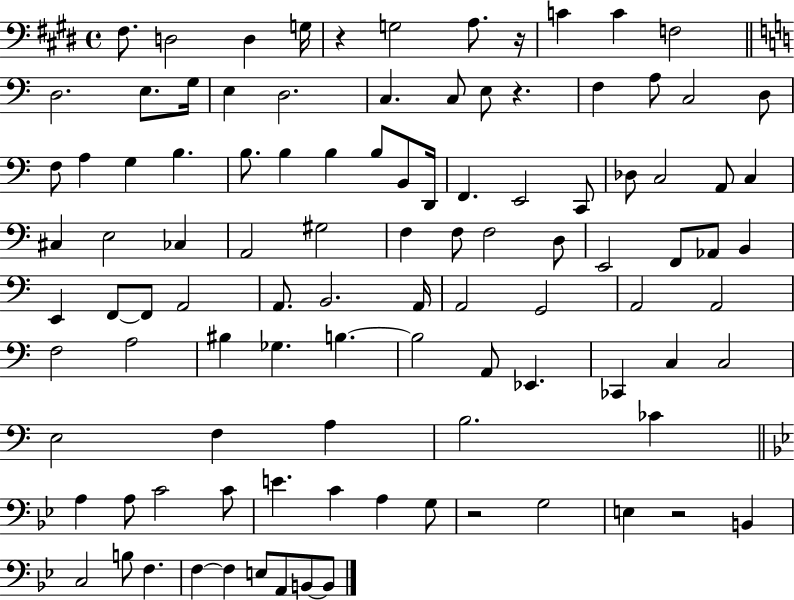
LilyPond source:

{
  \clef bass
  \time 4/4
  \defaultTimeSignature
  \key e \major
  fis8. d2 d4 g16 | r4 g2 a8. r16 | c'4 c'4 f2 | \bar "||" \break \key c \major d2. e8. g16 | e4 d2. | c4. c8 e8 r4. | f4 a8 c2 d8 | \break f8 a4 g4 b4. | b8. b4 b4 b8 b,8 d,16 | f,4. e,2 c,8 | des8 c2 a,8 c4 | \break cis4 e2 ces4 | a,2 gis2 | f4 f8 f2 d8 | e,2 f,8 aes,8 b,4 | \break e,4 f,8~ f,8 a,2 | a,8. b,2. a,16 | a,2 g,2 | a,2 a,2 | \break f2 a2 | bis4 ges4. b4.~ | b2 a,8 ees,4. | ces,4 c4 c2 | \break e2 f4 a4 | b2. ces'4 | \bar "||" \break \key bes \major a4 a8 c'2 c'8 | e'4. c'4 a4 g8 | r2 g2 | e4 r2 b,4 | \break c2 b8 f4. | f4~ f4 e8 a,8 b,8~ b,8 | \bar "|."
}